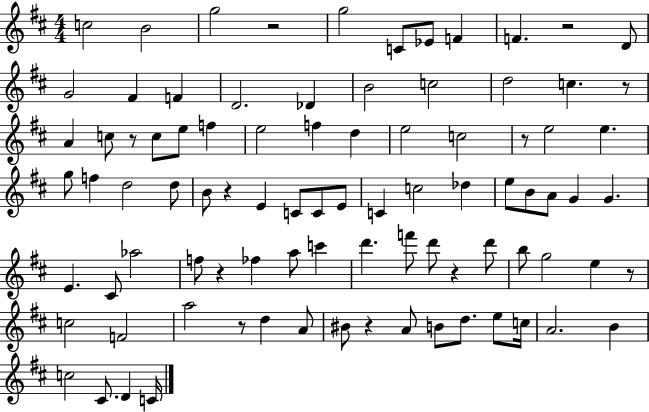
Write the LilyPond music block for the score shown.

{
  \clef treble
  \numericTimeSignature
  \time 4/4
  \key d \major
  c''2 b'2 | g''2 r2 | g''2 c'8 ees'8 f'4 | f'4. r2 d'8 | \break g'2 fis'4 f'4 | d'2. des'4 | b'2 c''2 | d''2 c''4. r8 | \break a'4 c''8 r8 c''8 e''8 f''4 | e''2 f''4 d''4 | e''2 c''2 | r8 e''2 e''4. | \break g''8 f''4 d''2 d''8 | b'8 r4 e'4 c'8 c'8 e'8 | c'4 c''2 des''4 | e''8 b'8 a'8 g'4 g'4. | \break e'4. cis'8 aes''2 | f''8 r4 fes''4 a''8 c'''4 | d'''4. f'''8 d'''8 r4 d'''8 | b''8 g''2 e''4 r8 | \break c''2 f'2 | a''2 r8 d''4 a'8 | bis'8 r4 a'8 b'8 d''8. e''8 c''16 | a'2. b'4 | \break c''2 cis'8. d'4 c'16 | \bar "|."
}